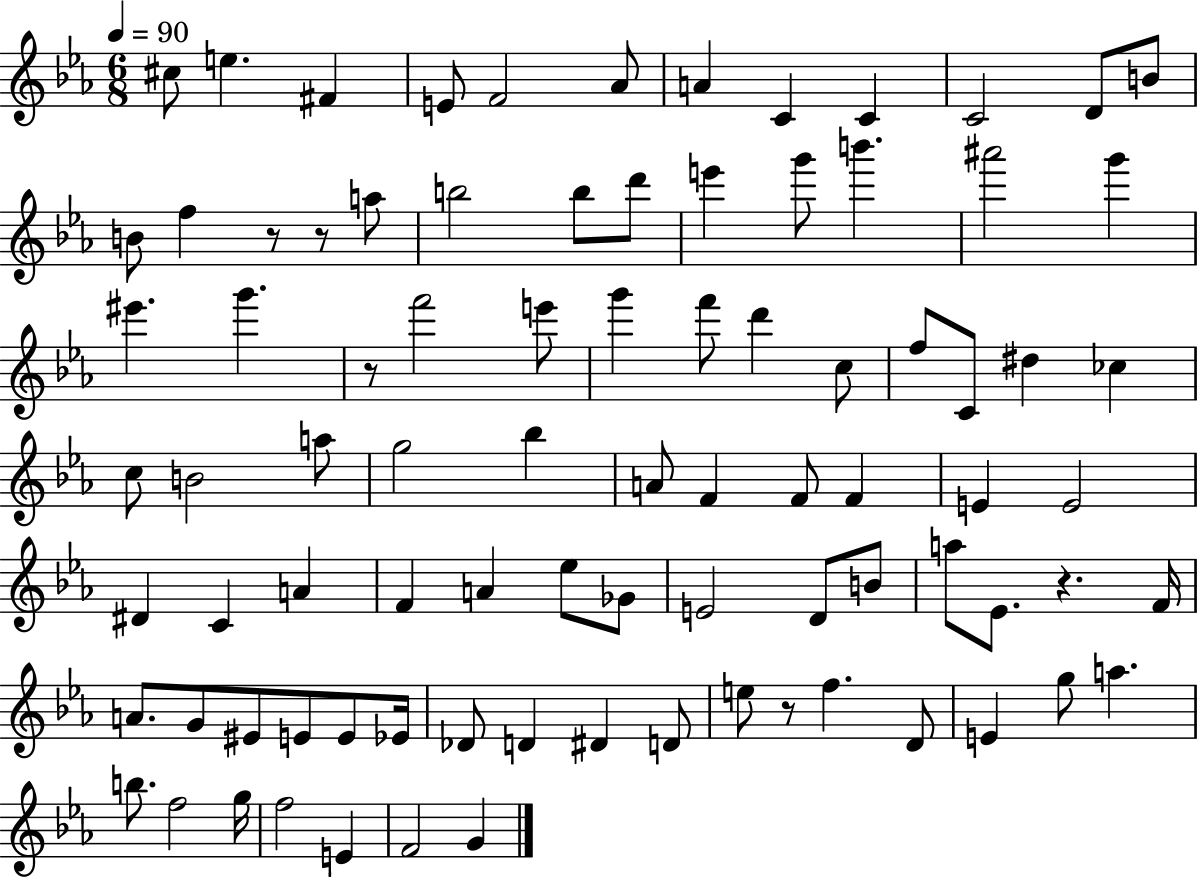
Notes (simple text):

C#5/e E5/q. F#4/q E4/e F4/h Ab4/e A4/q C4/q C4/q C4/h D4/e B4/e B4/e F5/q R/e R/e A5/e B5/h B5/e D6/e E6/q G6/e B6/q. A#6/h G6/q E#6/q. G6/q. R/e F6/h E6/e G6/q F6/e D6/q C5/e F5/e C4/e D#5/q Cb5/q C5/e B4/h A5/e G5/h Bb5/q A4/e F4/q F4/e F4/q E4/q E4/h D#4/q C4/q A4/q F4/q A4/q Eb5/e Gb4/e E4/h D4/e B4/e A5/e Eb4/e. R/q. F4/s A4/e. G4/e E#4/e E4/e E4/e Eb4/s Db4/e D4/q D#4/q D4/e E5/e R/e F5/q. D4/e E4/q G5/e A5/q. B5/e. F5/h G5/s F5/h E4/q F4/h G4/q